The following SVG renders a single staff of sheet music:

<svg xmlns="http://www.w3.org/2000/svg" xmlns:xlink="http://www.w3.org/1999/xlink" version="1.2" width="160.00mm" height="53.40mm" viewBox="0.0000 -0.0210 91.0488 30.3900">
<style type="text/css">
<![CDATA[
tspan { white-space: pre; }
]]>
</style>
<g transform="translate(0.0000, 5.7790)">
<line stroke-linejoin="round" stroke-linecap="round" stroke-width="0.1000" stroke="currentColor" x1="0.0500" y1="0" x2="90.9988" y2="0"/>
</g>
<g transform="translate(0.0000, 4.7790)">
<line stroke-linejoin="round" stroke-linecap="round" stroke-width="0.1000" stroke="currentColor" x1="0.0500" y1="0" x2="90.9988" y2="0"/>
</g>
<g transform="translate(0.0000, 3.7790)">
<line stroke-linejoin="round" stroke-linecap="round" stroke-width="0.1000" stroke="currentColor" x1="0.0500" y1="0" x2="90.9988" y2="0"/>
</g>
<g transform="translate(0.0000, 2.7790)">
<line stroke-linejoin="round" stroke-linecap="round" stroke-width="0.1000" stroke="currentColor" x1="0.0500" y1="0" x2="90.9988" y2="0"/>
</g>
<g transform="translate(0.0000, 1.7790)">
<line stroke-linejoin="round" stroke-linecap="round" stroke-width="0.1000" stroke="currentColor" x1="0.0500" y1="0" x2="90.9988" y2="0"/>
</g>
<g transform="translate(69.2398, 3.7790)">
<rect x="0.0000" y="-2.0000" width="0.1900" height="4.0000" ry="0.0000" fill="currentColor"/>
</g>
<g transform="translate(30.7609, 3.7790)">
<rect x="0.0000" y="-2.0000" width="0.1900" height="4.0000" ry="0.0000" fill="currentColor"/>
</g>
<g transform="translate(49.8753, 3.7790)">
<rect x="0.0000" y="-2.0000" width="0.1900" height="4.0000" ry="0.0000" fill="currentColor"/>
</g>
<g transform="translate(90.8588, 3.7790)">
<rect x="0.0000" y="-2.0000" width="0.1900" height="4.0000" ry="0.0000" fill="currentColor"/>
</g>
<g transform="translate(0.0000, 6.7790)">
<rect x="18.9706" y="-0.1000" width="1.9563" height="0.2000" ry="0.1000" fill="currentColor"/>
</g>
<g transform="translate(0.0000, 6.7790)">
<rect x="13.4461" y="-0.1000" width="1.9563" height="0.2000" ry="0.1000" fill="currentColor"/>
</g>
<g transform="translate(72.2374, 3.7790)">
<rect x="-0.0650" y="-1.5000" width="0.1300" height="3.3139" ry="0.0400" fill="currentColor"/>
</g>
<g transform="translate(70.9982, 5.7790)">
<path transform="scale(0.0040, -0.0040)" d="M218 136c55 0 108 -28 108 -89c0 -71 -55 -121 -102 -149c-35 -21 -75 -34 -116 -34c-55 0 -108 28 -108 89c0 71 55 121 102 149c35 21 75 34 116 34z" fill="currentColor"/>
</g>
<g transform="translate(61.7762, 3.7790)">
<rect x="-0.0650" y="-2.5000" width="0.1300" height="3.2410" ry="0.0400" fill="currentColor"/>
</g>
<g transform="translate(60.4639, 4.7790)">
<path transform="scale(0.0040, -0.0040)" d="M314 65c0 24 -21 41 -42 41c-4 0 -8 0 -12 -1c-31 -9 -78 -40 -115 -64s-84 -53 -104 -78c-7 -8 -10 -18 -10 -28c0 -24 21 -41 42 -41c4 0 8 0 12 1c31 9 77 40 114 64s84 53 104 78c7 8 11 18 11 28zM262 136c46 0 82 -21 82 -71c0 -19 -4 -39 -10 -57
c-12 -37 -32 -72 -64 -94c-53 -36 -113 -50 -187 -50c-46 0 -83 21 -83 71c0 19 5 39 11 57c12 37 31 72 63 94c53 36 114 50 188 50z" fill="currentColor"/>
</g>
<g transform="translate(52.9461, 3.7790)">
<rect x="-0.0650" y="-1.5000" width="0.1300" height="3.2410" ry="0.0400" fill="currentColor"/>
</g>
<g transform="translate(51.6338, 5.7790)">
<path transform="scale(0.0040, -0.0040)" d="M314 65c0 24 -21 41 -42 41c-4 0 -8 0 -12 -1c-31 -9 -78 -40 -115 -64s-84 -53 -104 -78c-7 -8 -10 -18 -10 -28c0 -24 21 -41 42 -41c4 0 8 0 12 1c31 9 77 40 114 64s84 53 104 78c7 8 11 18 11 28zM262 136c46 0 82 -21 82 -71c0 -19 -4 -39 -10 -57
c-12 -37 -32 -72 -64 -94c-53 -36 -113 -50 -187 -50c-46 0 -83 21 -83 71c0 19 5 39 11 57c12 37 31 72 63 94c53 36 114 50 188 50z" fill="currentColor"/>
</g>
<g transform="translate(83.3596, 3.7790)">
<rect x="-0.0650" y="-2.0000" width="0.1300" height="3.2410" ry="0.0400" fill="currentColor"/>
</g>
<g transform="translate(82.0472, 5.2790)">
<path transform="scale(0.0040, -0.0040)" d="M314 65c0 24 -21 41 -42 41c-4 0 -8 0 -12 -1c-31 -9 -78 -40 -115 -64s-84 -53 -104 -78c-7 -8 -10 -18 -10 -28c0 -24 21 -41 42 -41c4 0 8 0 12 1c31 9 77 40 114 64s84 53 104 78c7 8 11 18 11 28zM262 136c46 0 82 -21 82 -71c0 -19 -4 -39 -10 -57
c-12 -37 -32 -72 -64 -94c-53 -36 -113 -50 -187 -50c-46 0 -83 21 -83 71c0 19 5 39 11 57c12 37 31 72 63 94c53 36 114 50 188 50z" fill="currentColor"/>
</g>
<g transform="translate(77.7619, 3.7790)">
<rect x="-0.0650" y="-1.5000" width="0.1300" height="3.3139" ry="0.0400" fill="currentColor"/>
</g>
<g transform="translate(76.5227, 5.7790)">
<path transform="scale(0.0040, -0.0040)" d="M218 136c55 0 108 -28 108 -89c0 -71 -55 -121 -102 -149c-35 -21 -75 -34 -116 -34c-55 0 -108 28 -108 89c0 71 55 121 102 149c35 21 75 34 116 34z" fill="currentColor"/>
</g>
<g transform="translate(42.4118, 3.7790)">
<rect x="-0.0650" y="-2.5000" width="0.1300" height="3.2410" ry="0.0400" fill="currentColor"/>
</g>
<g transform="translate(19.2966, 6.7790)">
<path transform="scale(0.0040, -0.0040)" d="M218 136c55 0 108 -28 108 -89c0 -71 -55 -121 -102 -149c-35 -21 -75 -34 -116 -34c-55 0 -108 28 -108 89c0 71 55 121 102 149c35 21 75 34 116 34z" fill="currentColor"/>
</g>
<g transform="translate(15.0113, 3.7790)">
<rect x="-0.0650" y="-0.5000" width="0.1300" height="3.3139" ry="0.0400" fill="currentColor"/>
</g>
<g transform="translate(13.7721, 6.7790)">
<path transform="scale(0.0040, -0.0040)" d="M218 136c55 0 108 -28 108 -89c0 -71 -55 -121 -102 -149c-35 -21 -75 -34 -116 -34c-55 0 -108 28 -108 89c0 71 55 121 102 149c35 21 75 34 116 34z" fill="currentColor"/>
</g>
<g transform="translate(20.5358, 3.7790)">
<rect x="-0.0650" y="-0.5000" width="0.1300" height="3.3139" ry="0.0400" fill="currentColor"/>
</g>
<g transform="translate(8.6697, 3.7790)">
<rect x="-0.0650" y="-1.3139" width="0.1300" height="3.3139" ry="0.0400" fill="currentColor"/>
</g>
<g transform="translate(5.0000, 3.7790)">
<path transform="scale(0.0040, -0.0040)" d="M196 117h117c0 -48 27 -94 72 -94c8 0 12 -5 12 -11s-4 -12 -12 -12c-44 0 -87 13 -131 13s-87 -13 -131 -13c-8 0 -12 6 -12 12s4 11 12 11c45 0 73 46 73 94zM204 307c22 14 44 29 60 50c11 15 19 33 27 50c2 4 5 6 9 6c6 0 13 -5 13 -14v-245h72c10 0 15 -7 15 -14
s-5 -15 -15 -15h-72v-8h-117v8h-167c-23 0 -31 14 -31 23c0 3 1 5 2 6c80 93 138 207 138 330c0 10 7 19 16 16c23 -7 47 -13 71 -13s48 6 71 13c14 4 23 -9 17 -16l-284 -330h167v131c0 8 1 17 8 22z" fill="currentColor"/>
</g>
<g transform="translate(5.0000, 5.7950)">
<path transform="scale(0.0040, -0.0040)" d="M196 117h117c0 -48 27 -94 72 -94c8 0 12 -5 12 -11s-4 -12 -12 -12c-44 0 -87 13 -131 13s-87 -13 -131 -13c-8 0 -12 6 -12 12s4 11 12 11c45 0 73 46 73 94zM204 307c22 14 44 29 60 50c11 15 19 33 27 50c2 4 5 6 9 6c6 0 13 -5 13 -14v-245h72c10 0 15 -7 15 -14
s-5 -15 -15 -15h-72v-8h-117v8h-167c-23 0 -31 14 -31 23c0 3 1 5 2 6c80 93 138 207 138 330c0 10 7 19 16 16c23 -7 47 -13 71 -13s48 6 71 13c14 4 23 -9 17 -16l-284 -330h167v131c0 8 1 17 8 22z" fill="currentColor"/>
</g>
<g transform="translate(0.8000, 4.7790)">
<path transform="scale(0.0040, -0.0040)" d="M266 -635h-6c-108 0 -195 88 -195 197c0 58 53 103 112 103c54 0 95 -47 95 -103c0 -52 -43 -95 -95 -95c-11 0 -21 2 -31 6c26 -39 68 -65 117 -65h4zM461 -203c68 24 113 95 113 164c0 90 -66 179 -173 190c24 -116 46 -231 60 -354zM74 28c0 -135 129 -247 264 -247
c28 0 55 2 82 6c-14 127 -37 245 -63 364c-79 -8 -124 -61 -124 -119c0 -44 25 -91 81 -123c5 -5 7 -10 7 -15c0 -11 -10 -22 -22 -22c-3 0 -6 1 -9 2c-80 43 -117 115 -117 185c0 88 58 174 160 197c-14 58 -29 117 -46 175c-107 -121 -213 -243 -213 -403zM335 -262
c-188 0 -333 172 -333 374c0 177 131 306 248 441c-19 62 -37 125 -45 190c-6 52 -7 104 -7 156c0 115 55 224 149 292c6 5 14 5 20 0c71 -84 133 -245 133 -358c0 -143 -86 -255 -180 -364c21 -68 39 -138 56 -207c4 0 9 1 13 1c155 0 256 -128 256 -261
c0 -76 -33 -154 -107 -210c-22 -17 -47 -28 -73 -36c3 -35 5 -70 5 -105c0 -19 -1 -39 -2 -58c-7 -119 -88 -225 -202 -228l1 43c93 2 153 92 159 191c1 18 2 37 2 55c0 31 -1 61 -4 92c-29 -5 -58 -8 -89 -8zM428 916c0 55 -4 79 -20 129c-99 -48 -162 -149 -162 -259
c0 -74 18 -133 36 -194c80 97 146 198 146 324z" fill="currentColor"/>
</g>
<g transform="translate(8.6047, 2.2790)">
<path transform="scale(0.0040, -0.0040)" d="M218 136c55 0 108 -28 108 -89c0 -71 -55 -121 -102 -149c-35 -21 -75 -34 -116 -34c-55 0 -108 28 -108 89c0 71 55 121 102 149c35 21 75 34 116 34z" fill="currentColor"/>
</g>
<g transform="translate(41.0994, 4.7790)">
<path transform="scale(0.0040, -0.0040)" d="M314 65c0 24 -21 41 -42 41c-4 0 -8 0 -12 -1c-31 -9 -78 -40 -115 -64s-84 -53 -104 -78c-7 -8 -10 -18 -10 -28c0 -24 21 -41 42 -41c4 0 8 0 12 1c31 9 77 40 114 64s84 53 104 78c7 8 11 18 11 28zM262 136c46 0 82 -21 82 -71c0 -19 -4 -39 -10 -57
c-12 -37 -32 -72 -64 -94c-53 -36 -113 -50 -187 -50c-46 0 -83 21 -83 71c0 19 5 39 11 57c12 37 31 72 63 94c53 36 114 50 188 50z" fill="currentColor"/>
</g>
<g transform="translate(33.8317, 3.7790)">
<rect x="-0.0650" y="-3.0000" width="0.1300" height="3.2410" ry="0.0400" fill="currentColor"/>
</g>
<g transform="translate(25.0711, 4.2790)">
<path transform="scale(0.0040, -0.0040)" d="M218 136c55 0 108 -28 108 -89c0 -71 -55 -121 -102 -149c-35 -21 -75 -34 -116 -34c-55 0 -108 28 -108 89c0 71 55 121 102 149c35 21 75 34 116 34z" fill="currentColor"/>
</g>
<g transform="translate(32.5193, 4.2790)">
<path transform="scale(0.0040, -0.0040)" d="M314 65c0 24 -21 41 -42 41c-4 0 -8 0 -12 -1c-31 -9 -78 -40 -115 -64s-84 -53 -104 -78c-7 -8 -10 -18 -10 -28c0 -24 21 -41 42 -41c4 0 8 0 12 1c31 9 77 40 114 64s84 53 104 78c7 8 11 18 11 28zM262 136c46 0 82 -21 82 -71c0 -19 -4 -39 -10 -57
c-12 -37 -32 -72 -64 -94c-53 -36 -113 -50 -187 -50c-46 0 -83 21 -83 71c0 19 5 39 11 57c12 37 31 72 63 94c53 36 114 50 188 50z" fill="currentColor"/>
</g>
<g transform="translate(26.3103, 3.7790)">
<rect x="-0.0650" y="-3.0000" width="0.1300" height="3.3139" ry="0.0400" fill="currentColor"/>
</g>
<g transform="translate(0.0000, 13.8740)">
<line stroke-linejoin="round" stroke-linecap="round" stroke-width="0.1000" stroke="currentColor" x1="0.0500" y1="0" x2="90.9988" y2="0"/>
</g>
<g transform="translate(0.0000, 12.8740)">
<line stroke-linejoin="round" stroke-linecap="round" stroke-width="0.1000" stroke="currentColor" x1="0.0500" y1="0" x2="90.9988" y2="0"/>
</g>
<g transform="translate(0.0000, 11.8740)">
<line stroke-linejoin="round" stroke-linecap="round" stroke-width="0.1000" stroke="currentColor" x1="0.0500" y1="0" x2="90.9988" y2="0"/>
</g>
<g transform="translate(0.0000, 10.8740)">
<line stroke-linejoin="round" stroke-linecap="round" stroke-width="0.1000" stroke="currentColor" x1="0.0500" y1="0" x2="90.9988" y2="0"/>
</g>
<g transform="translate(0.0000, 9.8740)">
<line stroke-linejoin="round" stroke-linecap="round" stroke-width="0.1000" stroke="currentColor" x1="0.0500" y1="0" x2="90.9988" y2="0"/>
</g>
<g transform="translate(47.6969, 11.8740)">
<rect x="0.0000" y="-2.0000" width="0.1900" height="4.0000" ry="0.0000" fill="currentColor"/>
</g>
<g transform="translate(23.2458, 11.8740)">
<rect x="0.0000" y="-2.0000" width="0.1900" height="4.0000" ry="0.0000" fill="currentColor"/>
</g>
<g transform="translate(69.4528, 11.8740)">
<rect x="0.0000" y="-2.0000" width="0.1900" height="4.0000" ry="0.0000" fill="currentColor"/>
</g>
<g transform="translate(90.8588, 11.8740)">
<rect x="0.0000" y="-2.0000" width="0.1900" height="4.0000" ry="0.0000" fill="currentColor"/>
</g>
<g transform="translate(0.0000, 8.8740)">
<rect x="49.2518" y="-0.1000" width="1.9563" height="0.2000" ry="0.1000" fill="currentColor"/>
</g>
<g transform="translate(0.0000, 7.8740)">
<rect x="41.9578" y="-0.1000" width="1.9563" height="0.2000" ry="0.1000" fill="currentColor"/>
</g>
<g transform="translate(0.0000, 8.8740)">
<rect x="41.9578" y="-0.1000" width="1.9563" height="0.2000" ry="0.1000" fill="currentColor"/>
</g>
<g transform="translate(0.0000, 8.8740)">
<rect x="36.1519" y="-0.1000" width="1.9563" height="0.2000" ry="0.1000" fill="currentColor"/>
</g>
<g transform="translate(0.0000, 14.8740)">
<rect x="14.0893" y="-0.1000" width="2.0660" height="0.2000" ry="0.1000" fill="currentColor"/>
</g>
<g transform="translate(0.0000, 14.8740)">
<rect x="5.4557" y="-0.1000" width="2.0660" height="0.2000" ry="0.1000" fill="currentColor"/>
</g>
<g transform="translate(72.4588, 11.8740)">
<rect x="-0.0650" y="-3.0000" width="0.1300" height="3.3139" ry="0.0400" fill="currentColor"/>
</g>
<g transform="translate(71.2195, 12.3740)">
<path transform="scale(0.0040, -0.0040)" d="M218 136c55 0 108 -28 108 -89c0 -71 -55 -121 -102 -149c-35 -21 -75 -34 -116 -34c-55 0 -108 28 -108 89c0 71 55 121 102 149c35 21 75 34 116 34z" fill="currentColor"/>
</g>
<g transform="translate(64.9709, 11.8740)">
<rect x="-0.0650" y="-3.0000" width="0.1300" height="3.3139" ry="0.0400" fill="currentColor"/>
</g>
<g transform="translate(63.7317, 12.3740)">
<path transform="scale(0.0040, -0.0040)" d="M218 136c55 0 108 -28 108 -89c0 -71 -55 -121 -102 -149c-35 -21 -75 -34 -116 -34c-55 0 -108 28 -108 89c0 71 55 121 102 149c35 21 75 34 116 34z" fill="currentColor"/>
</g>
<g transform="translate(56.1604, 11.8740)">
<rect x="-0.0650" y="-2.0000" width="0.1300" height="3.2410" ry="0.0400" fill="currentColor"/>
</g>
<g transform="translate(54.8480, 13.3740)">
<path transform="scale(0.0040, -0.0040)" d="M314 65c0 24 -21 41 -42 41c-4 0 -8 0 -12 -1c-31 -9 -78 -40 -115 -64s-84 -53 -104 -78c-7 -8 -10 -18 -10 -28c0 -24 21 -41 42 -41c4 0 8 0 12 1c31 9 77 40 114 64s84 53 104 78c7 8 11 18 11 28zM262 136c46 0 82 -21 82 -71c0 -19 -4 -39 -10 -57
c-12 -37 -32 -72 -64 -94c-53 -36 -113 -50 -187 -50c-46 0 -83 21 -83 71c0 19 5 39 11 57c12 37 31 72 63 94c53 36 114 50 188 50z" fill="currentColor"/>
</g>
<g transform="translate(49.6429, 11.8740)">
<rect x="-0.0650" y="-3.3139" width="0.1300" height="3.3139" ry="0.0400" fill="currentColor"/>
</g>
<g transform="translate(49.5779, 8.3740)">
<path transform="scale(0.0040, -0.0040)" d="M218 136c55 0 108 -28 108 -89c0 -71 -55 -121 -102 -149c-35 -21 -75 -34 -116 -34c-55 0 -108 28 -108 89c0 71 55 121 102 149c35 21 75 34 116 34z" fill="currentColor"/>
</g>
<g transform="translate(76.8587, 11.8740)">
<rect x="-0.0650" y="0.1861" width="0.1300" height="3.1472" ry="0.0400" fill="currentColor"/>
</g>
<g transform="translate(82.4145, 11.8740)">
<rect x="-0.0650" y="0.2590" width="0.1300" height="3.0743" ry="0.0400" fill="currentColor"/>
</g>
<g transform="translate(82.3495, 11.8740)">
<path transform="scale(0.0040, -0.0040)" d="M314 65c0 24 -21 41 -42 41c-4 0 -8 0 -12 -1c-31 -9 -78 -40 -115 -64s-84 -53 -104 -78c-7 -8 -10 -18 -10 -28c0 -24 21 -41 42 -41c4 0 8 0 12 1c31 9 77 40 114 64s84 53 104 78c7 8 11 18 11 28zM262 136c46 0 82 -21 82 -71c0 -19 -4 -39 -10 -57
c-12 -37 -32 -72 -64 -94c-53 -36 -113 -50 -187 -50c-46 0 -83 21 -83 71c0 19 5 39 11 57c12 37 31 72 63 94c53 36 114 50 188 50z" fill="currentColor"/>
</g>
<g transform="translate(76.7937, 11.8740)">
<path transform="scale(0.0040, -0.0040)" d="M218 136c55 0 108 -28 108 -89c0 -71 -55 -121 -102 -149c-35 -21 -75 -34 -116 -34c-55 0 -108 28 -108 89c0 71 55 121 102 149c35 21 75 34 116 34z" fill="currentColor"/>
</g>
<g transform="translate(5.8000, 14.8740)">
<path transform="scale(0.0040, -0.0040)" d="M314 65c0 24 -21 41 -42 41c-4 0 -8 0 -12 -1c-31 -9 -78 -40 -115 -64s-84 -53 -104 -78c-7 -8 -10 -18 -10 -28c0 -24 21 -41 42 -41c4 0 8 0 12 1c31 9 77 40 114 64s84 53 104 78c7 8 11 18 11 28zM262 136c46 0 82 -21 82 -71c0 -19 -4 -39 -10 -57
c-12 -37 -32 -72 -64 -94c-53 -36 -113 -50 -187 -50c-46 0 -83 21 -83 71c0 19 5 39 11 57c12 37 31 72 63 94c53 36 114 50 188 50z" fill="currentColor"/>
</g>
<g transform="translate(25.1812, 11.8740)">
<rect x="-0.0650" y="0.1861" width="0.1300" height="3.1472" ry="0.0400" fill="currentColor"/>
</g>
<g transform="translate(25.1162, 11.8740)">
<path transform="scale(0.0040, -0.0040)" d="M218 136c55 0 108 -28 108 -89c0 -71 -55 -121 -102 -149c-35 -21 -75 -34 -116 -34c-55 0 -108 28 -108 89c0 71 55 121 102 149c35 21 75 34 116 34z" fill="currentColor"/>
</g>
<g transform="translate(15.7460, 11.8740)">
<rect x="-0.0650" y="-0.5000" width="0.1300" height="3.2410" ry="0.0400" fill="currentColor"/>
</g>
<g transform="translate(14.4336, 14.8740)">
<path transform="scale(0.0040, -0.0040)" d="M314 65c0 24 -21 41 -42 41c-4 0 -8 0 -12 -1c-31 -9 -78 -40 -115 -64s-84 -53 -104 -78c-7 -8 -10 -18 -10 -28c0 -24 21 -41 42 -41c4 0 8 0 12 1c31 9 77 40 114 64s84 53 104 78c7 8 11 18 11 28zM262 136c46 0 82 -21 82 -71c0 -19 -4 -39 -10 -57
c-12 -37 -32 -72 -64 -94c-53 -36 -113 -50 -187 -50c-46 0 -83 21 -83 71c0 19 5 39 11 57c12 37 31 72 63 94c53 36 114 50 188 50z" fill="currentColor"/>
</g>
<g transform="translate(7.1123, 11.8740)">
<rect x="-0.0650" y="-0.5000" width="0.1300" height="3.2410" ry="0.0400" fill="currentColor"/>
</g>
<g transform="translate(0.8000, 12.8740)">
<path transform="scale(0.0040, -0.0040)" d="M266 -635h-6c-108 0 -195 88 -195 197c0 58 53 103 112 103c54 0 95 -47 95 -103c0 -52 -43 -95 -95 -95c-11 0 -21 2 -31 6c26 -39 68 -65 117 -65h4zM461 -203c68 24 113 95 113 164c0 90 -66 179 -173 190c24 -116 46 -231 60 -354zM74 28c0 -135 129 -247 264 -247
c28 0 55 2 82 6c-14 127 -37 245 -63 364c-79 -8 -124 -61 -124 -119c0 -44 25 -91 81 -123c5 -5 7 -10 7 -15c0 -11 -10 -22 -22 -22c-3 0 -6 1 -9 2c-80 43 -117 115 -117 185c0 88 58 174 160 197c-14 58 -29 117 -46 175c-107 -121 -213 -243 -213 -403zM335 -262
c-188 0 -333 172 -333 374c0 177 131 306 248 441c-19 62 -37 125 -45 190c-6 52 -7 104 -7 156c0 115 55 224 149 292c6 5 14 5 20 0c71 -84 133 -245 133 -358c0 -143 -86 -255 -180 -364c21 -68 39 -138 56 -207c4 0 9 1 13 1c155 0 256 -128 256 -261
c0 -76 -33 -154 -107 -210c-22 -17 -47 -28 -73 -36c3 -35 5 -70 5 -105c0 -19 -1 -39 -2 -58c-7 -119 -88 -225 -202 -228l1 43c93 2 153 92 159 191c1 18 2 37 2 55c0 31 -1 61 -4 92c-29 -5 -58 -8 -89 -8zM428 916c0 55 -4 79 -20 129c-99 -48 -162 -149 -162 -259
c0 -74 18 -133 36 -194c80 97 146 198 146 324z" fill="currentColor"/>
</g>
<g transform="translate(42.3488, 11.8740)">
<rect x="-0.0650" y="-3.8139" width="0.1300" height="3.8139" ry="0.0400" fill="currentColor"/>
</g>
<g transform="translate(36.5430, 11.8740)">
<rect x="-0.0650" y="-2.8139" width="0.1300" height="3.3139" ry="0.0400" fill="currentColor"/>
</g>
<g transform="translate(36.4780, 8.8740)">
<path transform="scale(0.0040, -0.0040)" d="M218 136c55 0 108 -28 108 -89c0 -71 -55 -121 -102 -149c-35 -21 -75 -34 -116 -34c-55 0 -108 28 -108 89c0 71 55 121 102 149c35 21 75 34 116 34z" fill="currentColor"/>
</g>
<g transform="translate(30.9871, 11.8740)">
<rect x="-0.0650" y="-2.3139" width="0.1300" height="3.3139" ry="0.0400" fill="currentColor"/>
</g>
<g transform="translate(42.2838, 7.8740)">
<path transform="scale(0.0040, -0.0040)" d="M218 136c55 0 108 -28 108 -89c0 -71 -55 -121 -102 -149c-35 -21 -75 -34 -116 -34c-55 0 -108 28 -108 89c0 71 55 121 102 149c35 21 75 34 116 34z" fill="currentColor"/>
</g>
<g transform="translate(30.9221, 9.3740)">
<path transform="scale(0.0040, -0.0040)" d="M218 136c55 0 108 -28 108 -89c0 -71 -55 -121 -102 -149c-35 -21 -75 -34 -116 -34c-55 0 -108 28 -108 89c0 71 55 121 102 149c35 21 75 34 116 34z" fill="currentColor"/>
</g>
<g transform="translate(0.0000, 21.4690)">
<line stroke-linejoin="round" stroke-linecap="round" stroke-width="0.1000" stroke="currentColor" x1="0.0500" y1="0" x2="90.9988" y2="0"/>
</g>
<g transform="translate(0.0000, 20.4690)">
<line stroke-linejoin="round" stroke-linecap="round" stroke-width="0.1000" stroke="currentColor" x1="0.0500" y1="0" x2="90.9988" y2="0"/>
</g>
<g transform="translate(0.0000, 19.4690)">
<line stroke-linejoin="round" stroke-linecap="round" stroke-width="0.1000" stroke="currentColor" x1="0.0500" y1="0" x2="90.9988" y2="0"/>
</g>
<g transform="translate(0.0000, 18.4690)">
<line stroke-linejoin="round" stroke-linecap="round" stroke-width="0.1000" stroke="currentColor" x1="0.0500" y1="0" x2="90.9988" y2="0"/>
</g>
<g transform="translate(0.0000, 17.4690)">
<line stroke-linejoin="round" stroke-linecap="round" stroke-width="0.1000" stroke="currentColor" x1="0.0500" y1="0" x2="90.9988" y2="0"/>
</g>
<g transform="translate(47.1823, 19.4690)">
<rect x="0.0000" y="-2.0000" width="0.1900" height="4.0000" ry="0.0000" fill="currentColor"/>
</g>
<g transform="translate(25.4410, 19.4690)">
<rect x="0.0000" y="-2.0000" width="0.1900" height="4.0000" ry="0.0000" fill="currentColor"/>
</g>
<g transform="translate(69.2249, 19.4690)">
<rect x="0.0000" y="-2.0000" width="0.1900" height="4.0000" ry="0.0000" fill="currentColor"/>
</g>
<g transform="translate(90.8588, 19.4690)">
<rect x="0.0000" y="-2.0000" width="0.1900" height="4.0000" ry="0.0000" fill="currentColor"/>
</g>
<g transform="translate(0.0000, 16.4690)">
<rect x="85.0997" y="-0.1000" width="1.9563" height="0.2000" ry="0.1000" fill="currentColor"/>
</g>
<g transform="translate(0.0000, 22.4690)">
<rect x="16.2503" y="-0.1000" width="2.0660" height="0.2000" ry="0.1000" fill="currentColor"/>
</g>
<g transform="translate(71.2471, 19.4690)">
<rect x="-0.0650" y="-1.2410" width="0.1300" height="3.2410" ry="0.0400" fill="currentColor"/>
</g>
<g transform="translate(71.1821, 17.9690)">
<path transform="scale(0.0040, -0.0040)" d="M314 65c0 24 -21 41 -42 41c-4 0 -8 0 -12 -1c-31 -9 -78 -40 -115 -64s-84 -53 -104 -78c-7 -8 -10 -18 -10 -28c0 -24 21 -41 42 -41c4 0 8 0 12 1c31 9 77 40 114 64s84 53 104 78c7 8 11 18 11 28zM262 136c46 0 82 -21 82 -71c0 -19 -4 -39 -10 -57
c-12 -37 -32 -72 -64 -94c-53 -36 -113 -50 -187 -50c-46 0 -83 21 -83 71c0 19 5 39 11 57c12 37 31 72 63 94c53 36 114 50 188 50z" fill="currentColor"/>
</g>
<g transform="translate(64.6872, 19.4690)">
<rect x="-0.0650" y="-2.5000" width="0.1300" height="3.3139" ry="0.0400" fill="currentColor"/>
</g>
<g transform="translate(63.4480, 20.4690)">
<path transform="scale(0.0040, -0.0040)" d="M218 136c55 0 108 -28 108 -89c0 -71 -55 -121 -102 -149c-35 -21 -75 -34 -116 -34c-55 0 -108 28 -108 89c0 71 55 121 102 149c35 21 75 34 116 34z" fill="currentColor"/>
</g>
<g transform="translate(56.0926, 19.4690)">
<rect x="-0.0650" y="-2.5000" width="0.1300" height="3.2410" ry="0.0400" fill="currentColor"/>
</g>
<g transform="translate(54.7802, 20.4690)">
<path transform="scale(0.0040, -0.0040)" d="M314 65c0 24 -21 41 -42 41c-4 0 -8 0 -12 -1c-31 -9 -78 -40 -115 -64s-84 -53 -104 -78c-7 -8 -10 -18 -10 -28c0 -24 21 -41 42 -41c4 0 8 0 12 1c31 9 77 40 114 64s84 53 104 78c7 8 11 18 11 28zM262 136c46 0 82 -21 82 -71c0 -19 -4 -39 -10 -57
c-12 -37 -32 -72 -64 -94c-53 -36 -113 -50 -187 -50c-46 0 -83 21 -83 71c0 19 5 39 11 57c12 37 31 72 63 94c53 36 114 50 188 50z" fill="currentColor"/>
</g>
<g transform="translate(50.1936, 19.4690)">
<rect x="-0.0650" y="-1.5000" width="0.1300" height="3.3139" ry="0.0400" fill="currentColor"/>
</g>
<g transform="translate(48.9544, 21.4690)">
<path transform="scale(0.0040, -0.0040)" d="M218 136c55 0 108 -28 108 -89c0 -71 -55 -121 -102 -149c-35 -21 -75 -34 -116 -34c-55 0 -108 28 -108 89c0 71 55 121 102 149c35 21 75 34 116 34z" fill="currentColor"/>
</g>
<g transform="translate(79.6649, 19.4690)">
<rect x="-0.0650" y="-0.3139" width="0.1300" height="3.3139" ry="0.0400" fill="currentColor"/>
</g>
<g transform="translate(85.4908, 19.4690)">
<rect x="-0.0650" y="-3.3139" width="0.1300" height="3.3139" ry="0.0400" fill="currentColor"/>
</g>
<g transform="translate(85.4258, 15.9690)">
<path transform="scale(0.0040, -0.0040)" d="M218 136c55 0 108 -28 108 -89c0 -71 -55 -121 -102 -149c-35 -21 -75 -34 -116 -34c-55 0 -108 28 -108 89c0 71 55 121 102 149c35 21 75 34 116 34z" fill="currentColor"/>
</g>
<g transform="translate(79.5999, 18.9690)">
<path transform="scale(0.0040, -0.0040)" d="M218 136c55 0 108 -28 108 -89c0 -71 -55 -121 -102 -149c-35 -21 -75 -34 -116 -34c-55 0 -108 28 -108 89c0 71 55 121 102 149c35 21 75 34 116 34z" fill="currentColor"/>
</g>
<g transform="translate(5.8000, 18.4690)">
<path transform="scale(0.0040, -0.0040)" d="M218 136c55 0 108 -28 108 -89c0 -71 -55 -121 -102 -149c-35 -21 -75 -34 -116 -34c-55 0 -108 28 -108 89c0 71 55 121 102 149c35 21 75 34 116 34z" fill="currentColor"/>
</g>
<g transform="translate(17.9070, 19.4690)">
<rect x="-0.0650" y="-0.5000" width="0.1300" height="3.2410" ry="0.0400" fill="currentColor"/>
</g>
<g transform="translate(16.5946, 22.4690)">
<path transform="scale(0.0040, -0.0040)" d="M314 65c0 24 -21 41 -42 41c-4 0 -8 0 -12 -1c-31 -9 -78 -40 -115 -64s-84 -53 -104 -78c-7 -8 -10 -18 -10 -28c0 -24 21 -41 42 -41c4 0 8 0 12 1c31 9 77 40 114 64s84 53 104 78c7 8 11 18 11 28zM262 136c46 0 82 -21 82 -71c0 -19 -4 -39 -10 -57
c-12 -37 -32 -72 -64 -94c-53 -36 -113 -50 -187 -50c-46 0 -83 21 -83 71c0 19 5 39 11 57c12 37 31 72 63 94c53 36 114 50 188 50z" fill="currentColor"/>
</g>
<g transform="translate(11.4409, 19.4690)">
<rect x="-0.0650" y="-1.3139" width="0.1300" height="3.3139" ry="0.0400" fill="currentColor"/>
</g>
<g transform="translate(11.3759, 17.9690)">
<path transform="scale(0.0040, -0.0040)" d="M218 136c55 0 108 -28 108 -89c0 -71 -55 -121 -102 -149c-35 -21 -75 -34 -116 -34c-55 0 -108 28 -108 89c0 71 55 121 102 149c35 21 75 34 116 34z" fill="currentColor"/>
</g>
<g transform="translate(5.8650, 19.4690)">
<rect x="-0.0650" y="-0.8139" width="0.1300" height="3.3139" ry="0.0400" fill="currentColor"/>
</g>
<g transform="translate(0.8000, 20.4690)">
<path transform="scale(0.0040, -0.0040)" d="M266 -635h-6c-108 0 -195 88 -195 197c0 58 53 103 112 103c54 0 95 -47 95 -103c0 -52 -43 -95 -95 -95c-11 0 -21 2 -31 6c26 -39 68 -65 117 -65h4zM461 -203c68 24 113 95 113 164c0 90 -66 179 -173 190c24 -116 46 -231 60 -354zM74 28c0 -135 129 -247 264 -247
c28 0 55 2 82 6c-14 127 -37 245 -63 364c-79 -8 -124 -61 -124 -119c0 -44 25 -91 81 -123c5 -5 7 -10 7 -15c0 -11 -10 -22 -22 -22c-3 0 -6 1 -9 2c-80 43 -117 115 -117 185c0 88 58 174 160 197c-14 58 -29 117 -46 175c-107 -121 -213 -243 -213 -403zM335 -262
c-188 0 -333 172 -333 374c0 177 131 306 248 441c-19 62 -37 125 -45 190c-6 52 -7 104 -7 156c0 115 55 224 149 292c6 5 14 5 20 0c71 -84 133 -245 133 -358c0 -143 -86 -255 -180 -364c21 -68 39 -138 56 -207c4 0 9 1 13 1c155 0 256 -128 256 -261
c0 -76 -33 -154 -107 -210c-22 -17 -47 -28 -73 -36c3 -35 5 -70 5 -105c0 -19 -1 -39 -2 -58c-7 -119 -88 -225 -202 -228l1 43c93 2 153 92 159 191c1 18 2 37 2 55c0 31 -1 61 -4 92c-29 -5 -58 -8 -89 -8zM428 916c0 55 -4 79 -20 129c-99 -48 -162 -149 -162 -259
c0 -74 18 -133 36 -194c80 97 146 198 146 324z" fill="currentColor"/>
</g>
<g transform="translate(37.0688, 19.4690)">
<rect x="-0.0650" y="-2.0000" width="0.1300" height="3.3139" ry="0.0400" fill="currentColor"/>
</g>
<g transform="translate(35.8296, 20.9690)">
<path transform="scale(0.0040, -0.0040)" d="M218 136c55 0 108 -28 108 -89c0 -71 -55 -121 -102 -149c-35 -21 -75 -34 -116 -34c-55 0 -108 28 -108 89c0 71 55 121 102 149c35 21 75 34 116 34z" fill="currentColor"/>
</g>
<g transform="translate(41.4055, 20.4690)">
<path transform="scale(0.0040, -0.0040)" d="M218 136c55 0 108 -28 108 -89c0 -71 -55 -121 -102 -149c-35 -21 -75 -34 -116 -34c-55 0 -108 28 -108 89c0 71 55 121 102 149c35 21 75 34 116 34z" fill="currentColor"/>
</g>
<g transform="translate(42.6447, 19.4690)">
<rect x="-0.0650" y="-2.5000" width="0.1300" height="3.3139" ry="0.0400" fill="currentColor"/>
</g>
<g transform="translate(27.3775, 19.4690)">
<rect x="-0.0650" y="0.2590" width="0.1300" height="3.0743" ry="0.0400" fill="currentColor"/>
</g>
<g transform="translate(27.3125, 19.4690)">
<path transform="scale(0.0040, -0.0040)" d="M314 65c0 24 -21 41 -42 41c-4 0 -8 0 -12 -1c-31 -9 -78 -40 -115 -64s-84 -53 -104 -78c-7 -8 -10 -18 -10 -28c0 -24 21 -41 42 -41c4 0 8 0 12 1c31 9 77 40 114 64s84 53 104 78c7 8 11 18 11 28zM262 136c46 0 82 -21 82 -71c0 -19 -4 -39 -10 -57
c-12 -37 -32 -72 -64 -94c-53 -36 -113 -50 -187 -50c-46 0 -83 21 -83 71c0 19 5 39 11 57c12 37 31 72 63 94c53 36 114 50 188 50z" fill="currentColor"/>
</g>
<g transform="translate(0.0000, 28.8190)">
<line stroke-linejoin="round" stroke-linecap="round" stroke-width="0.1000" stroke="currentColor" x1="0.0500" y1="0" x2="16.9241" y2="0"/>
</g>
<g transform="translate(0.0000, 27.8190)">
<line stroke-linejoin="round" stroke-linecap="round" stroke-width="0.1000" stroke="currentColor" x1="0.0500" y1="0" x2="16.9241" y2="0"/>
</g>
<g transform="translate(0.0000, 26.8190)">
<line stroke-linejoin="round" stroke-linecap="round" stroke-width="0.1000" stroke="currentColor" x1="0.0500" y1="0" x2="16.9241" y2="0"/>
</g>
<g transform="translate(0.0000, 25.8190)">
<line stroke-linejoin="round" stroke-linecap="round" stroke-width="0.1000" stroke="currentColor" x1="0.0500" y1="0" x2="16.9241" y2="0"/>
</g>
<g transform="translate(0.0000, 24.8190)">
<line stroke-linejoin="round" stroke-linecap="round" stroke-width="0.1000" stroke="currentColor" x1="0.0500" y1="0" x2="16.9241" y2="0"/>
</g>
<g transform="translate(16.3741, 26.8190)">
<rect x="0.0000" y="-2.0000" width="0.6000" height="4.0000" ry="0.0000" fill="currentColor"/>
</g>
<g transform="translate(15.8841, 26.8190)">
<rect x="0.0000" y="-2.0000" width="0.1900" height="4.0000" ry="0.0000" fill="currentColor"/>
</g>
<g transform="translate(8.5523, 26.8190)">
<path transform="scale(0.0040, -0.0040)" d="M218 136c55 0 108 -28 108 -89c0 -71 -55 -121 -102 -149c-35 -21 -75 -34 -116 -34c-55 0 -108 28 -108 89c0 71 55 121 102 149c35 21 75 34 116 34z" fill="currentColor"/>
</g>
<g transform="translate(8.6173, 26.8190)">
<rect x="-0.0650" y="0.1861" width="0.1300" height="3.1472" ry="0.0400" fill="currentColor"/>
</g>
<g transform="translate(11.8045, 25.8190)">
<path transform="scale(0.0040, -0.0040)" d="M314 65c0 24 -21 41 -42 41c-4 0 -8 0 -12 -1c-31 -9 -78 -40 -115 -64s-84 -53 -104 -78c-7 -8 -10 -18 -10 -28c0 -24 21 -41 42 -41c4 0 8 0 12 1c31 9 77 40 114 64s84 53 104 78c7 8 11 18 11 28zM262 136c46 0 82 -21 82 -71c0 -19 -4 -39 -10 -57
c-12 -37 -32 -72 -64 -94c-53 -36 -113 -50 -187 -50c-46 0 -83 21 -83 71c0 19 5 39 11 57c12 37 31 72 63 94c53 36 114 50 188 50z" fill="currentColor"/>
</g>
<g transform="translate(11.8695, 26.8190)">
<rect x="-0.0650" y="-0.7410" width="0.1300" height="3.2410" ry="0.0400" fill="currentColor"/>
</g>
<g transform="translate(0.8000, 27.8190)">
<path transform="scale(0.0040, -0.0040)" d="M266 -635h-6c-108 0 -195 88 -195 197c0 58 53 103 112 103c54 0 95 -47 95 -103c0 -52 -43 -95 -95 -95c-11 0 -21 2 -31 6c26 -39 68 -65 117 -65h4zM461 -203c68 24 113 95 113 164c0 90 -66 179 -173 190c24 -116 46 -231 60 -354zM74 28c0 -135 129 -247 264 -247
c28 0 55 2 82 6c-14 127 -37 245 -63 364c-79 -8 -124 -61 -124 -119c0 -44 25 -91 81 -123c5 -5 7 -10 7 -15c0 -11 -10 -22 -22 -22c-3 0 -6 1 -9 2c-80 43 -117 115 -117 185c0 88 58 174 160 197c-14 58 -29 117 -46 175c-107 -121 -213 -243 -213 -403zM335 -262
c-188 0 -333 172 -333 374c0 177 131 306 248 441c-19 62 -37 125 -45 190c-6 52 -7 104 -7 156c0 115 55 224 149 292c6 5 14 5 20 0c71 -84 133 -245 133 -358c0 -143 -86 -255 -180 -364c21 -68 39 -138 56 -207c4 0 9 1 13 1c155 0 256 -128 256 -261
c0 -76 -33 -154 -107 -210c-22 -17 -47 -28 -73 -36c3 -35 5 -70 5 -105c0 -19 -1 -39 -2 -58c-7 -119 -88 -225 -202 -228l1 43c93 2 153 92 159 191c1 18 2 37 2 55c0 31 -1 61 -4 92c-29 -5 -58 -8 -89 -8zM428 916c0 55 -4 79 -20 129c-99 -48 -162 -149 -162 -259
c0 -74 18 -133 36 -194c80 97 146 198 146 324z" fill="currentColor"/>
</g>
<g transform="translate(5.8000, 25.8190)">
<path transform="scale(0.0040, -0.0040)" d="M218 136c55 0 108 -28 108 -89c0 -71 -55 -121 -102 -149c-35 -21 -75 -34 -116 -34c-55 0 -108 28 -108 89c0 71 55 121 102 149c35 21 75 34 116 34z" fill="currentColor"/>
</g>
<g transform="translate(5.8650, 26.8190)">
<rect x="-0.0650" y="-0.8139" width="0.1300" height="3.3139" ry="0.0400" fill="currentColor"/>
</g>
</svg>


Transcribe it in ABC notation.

X:1
T:
M:4/4
L:1/8
K:C
e2 C2 C2 A2 | A4 G4 | E4 G4 | E2 E2 F4 |
C4 C4 | B2 g2 a2 c'2 | b2 F4 A2 | A2 B2 B4 |
d2 e2 C4 | B4 F2 G2 | E2 G4 G2 | e4 c2 b2 |
d2 B2 d4 |]